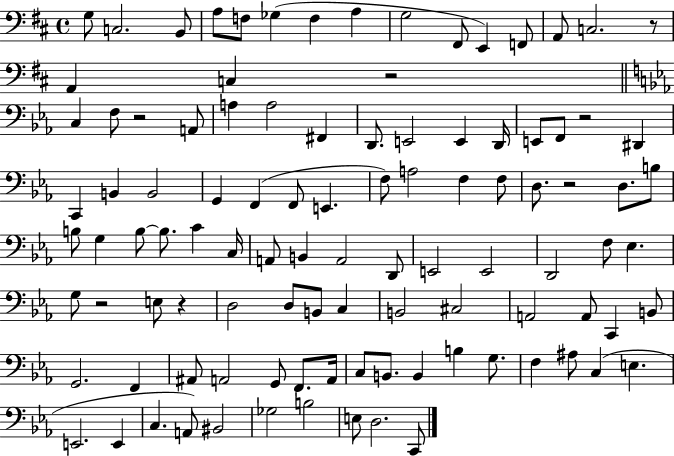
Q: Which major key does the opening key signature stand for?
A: D major